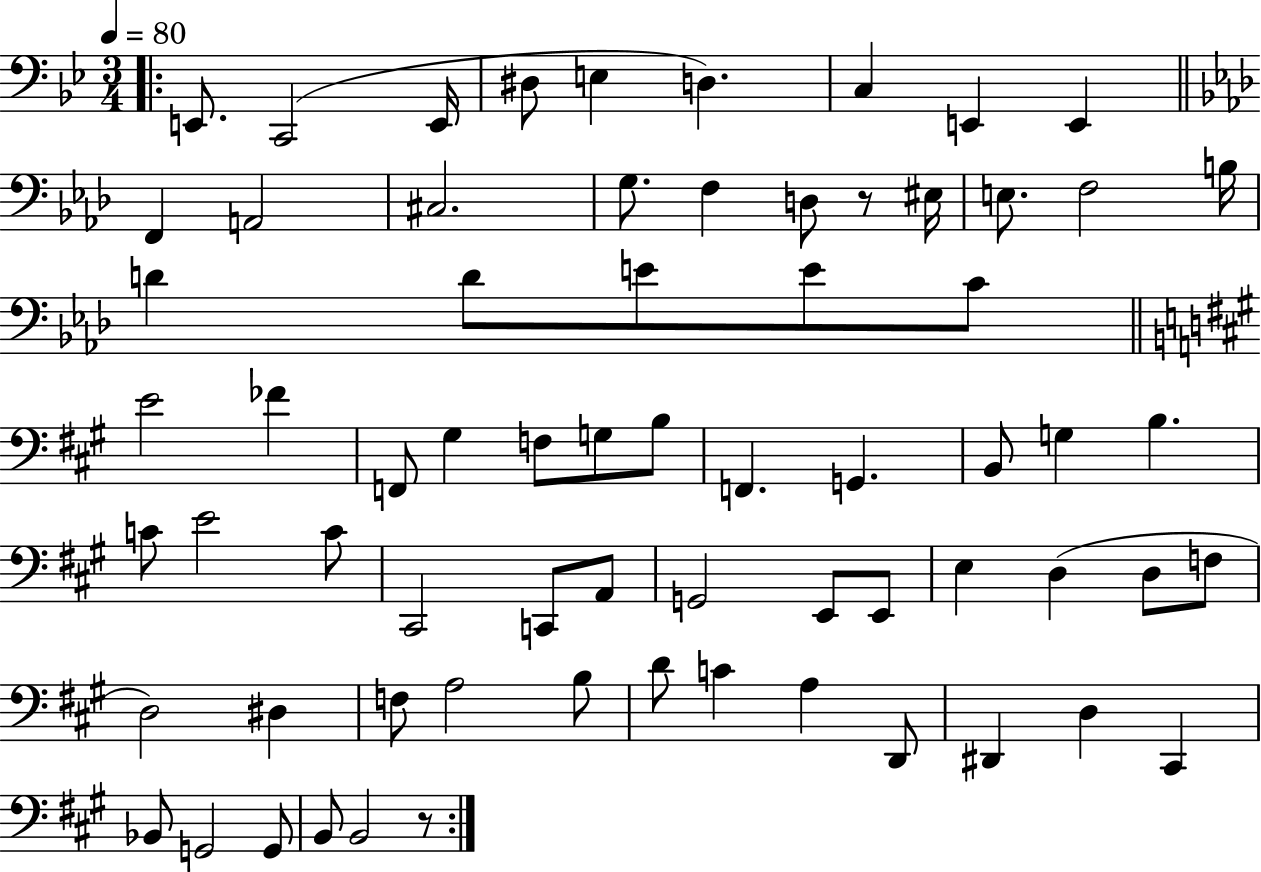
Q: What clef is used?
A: bass